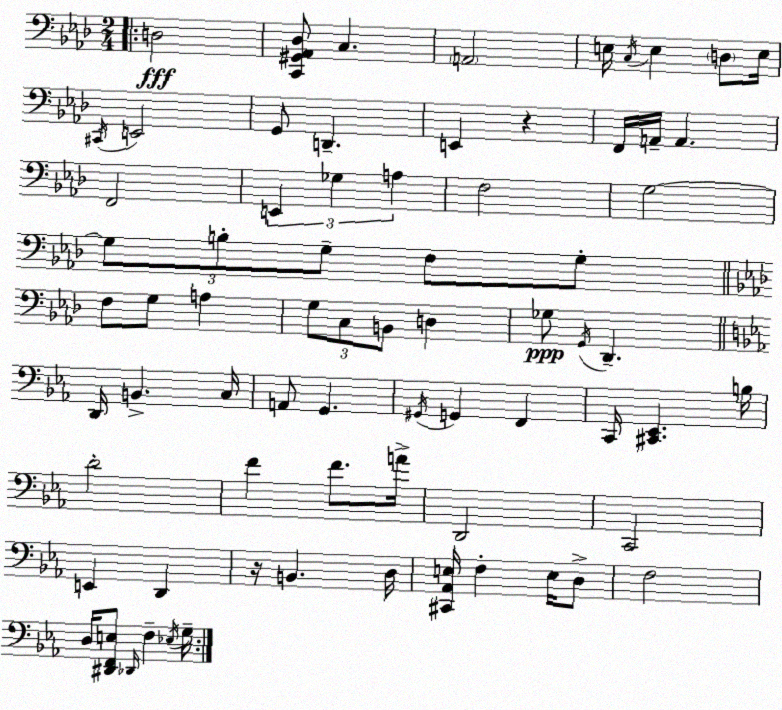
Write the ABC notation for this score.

X:1
T:
M:2/4
L:1/8
K:Ab clef=bass
|: !fff!=D,4 | [C,,^G,,A,,D,] C,3 | =A,,4 | =E,/2 {/C,/2} =E,2 =D, =E,/2 |
{/^C,,/2} =E,,4 | G,, !tenuto!=D,,3 | =E,,2 z2 | F,,/2 !tenuto!=A,,/2 =A,,3 |
F,,4 | (3=E,,2 _G,2 =A,2 | F,4 | G,4- |
(3G, .=B, !tenuto!G, F, .G, ||
K:Fm clef=bass
F, G, =A,2 | (3G, C, =B,, =D,2 | !ppp!_G, {/=G,,/2} !tenuto!D,,3 ||
K:Eb clef=bass
D,,/2 !accent!=B,,3 C,/2 | =A,, G,,3 | {/^G,,/2} =G,,2 F,,2 | C,,/2 [^C,,E,,]3 =B,/2 |
.D4 | F2 F3/2 !accent!=A/2 | D,,4 | C,,4 |
=E,,2 D,,2 | z/2 =B,,3 D,/2 | [^C,,A,,=E,]/2 .F,2 =E,/2 !accent!D, | F,4 |
D,/2 [^D,,F,,=E,] {_D,,/2} !tenuto!F,2 {/_E,/2} !tenuto!G,/2 :|